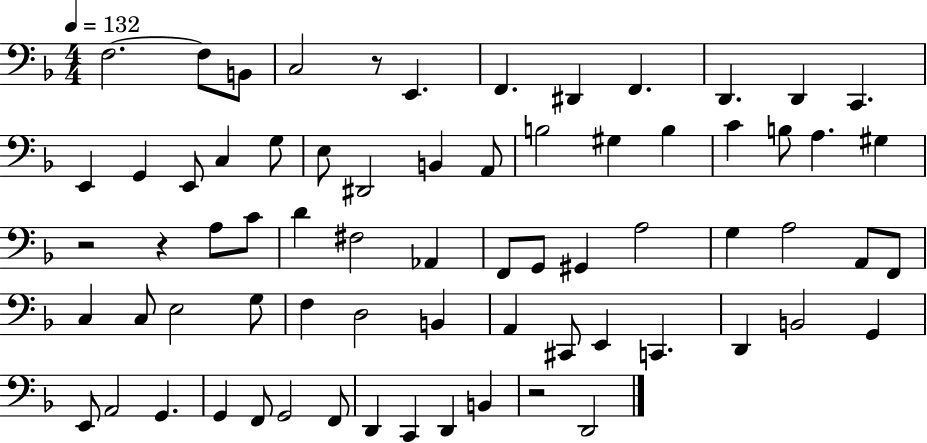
{
  \clef bass
  \numericTimeSignature
  \time 4/4
  \key f \major
  \tempo 4 = 132
  f2.~ f8 b,8 | c2 r8 e,4. | f,4. dis,4 f,4. | d,4. d,4 c,4. | \break e,4 g,4 e,8 c4 g8 | e8 dis,2 b,4 a,8 | b2 gis4 b4 | c'4 b8 a4. gis4 | \break r2 r4 a8 c'8 | d'4 fis2 aes,4 | f,8 g,8 gis,4 a2 | g4 a2 a,8 f,8 | \break c4 c8 e2 g8 | f4 d2 b,4 | a,4 cis,8 e,4 c,4. | d,4 b,2 g,4 | \break e,8 a,2 g,4. | g,4 f,8 g,2 f,8 | d,4 c,4 d,4 b,4 | r2 d,2 | \break \bar "|."
}